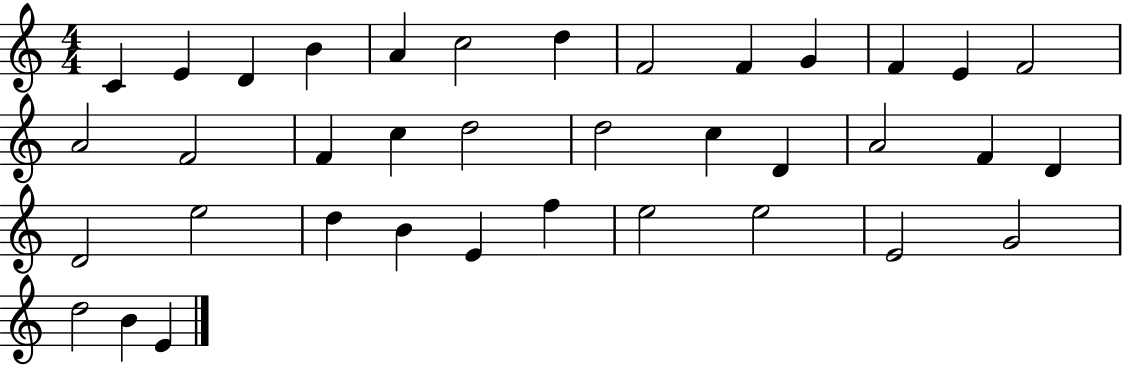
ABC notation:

X:1
T:
M:4/4
L:1/8
K:C
C2 E2 D2 B2 | A2 c4 d2 | F4 F2 G2 | F2 E2 F4 |
A4 F4 | F2 c2 d4 | d4 c2 D2 | A4 F2 D2 |
D4 e4 | d2 B2 E2 f2 | e4 e4 | E4 G4 |
d4 B2 E2 |]